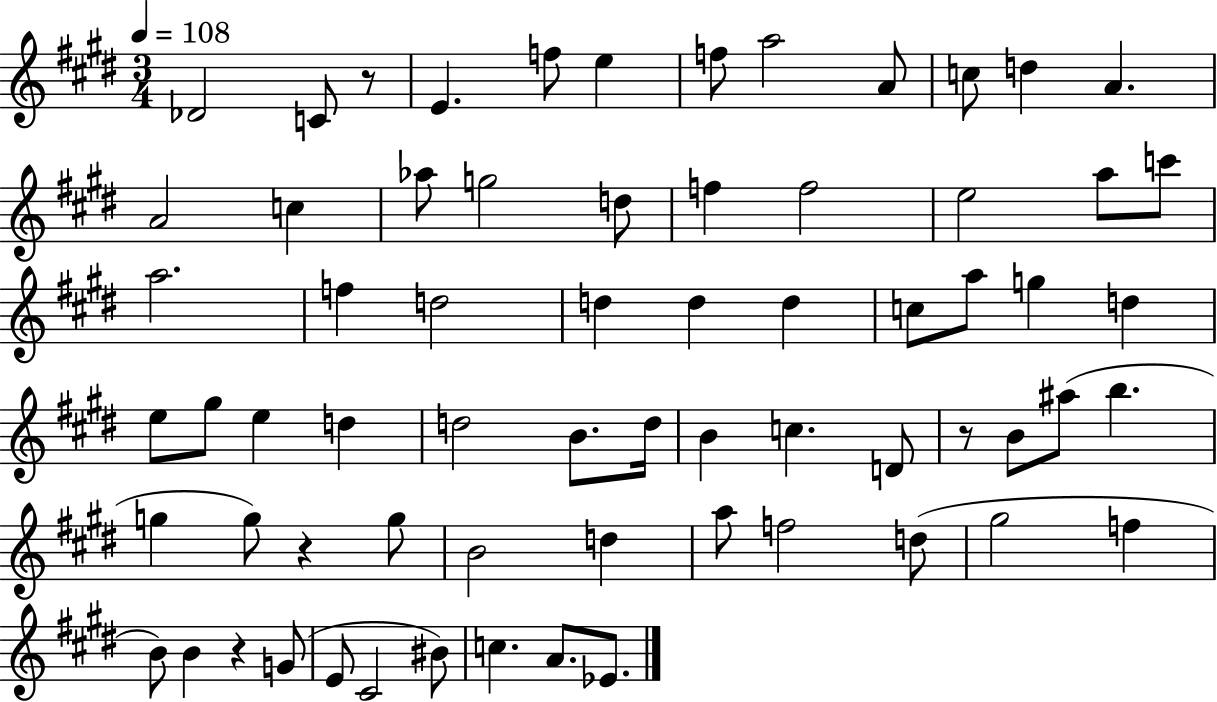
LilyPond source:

{
  \clef treble
  \numericTimeSignature
  \time 3/4
  \key e \major
  \tempo 4 = 108
  des'2 c'8 r8 | e'4. f''8 e''4 | f''8 a''2 a'8 | c''8 d''4 a'4. | \break a'2 c''4 | aes''8 g''2 d''8 | f''4 f''2 | e''2 a''8 c'''8 | \break a''2. | f''4 d''2 | d''4 d''4 d''4 | c''8 a''8 g''4 d''4 | \break e''8 gis''8 e''4 d''4 | d''2 b'8. d''16 | b'4 c''4. d'8 | r8 b'8 ais''8( b''4. | \break g''4 g''8) r4 g''8 | b'2 d''4 | a''8 f''2 d''8( | gis''2 f''4 | \break b'8) b'4 r4 g'8( | e'8 cis'2 bis'8) | c''4. a'8. ees'8. | \bar "|."
}